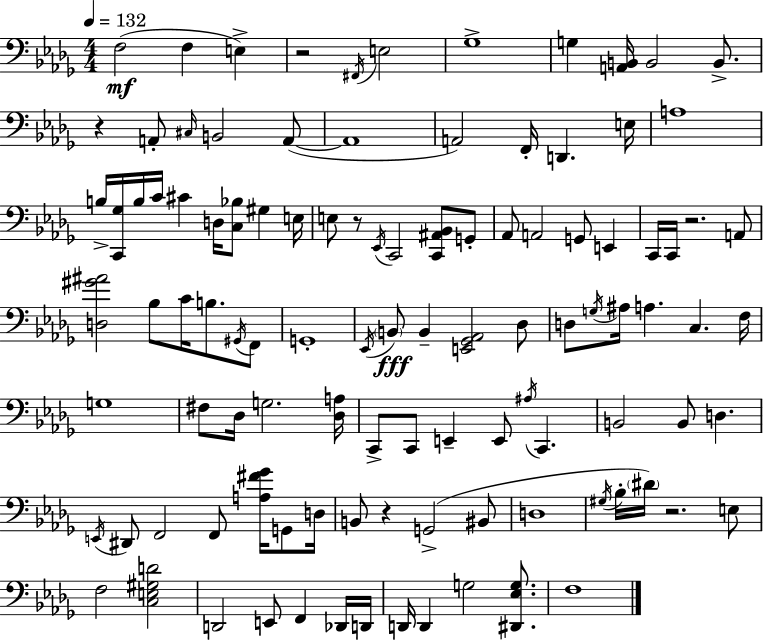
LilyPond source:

{
  \clef bass
  \numericTimeSignature
  \time 4/4
  \key bes \minor
  \tempo 4 = 132
  f2(\mf f4 e4->) | r2 \acciaccatura { fis,16 } e2 | ges1-> | g4 <a, b,>16 b,2 b,8.-> | \break r4 a,8-. \grace { cis16 } b,2 a,8~( | a,1 | a,2) f,16-. d,4. e16 | a1 | \break b16-> <c, ges>16 b16 c'16 cis'4 d16 <c bes>8 gis4 e16 | e8 r8 \acciaccatura { ees,16 } c,2 <c, ais, bes,>8 g,8-. | aes,8 a,2 g,8 e,4 | c,16 c,16 r2. a,8 | \break <d gis' ais'>2 bes8 c'16 b8. \acciaccatura { gis,16 } f,8 | g,1-. | \acciaccatura { ees,16 } \parenthesize b,8\fff b,4-- <e, ges, aes,>2 des8 | d8 \acciaccatura { g16 } ais16 a4. c4. f16 | \break g1 | fis8 des16 g2. <des a>16 | c,8-> c,8 e,4-- e,8 \acciaccatura { ais16 } c,4. | b,2 b,8 d4. | \break \acciaccatura { e,16 } dis,8 f,2 f,8 <a fis' ges'>16 g,8 d16 | b,8 r4 g,2->( bis,8 | d1 | \acciaccatura { gis16 } bes16-. \parenthesize dis'16) r2. e8 | \break f2 <c e gis d'>2 | d,2 e,8 f,4 des,16 d,16 | d,16 d,4 g2 <dis, ees g>8. | f1 | \break \bar "|."
}